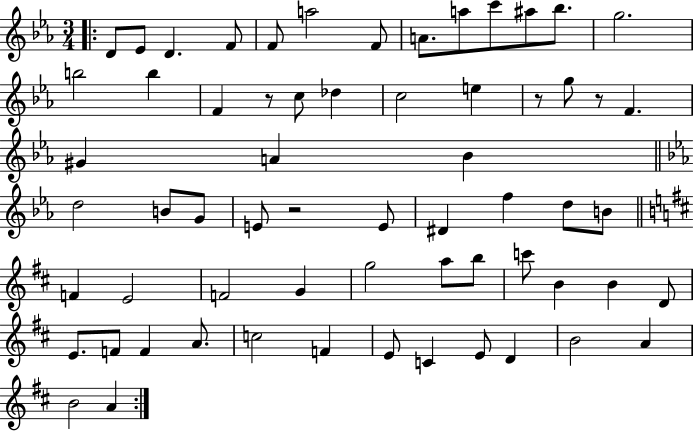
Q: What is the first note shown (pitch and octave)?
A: D4